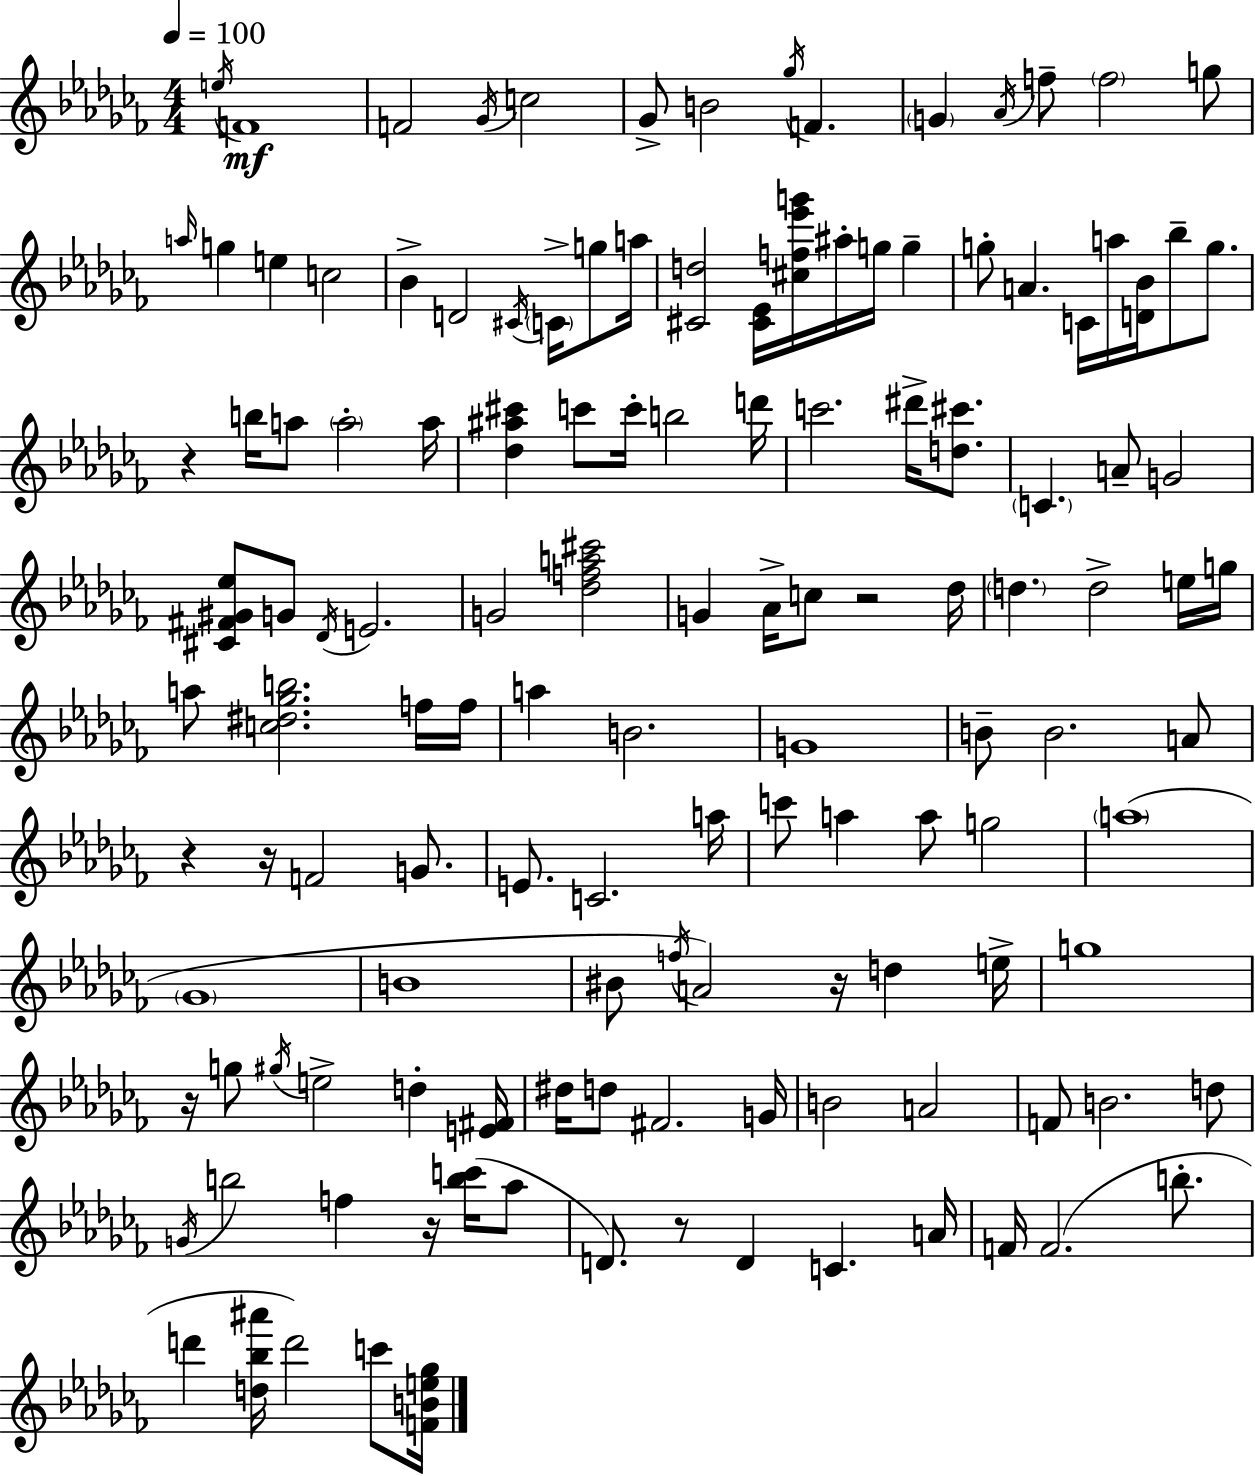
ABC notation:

X:1
T:
M:4/4
L:1/8
Q:1/4=100
K:Abm
{/=e/2} !mf!=F8 | =F4 {/G/2} =c4 | !accent!G =B4 {/g/2} =F3 | =G2 {/A/2} !tenuto!=f =f4 =g |
{=a/2} =g2 =e2 =c4 | !accent!B2 =D4 {/^C/2} !accent!=C/2 =g =a/2 | [^C=d]4 [^CE]/2 [^c=fe'=g']/2 .^a/2 =g/2 !tenuto!=g2 | .=g =A3 =C/2 =a/2 [=DB]/2 !tenuto!b =g3/2 |
z2 =b/2 =a .=a4 =a/2 | [d^a^c']2 =c' .=c'/2 =b4 =d'/2 | =c'6 !accent!^d'/2 [=d^c']3/2 | =C3 !tenuto!=A =G4 |
[^C^F^Ge] =G {/D/2} =E6 | =G4 [d=f=a^c']4 | =G2 !accent!A/2 =c z4 d/2 | =d3 !accent!=d4 =e/2 =g/2 |
=a [=c^dg=b]6 =f/2 =f/2 | =a2 =B6 | =G8 | !tenuto!=B =B6 =A |
z2 z/2 =F4 =G3/2 | =E3/2 =C6 =a/2 | =c' =a2 =a =g4 | (=a8 |
G8 | =B8 | ^B {/=f/2} =A4) z/2 =d2 !accent!=e/2 | =g8 |
z/2 =g {/^g/2} !accent!=e4 .=d2 [=E^F]/2 | ^d/2 =d ^F6 =G/2 | =B4 =A4 | =F =B6 =d |
{/=G/2} =b4 =f2 z/2 ([=b=c']/2 a | =D3/2) z =D2 =C3 =A/2 | =F/2 (=F6 .=b3/2 | =d'2 [=db^a']/2 =d'4) =c' [=F=B=eg]/2 |]